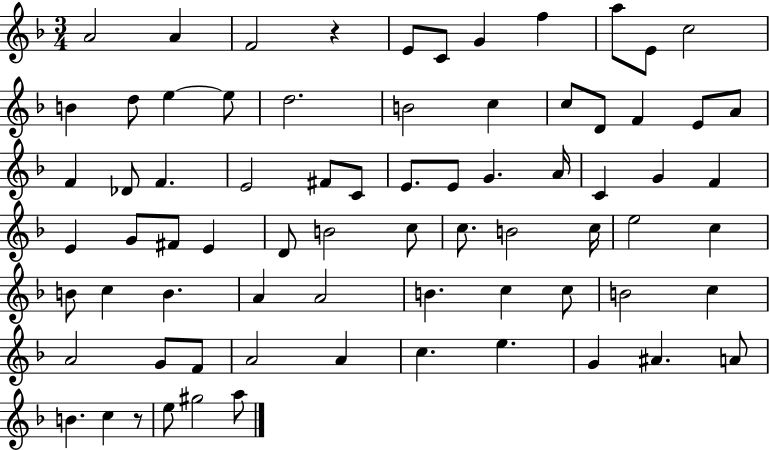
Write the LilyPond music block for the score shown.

{
  \clef treble
  \numericTimeSignature
  \time 3/4
  \key f \major
  a'2 a'4 | f'2 r4 | e'8 c'8 g'4 f''4 | a''8 e'8 c''2 | \break b'4 d''8 e''4~ e''8 | d''2. | b'2 c''4 | c''8 d'8 f'4 e'8 a'8 | \break f'4 des'8 f'4. | e'2 fis'8 c'8 | e'8. e'8 g'4. a'16 | c'4 g'4 f'4 | \break e'4 g'8 fis'8 e'4 | d'8 b'2 c''8 | c''8. b'2 c''16 | e''2 c''4 | \break b'8 c''4 b'4. | a'4 a'2 | b'4. c''4 c''8 | b'2 c''4 | \break a'2 g'8 f'8 | a'2 a'4 | c''4. e''4. | g'4 ais'4. a'8 | \break b'4. c''4 r8 | e''8 gis''2 a''8 | \bar "|."
}